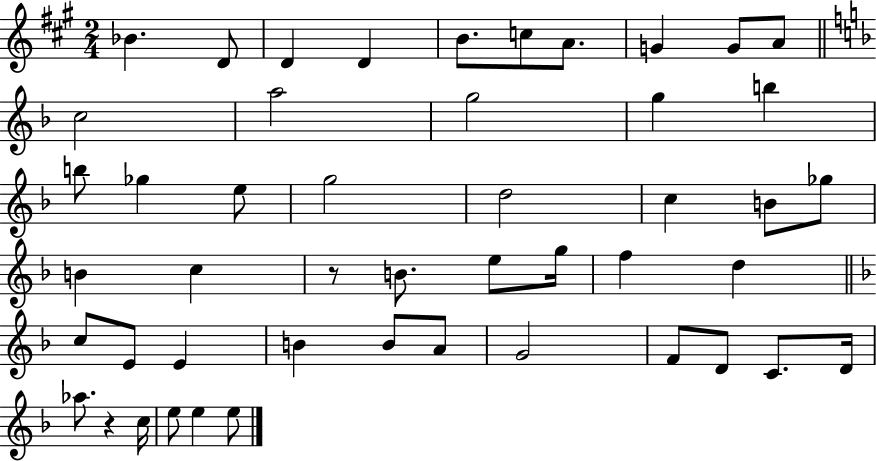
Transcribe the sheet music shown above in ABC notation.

X:1
T:
M:2/4
L:1/8
K:A
_B3 D | D2 D2 | B3/2 =c A3/2 | =G2 =G A ||
K:Dm
c4 | a4 | g4 | g2 =b2 |
=b _g2 e | g4 | d4 | c2 =B _g |
=B2 c2 | z =B3/2 e g/2 | f2 d2 ||
K:F
c E E2 | =B2 =B A | G4 | F D C3/2 D/2 |
_a3/2 z2 c/2 | e e2 e |]